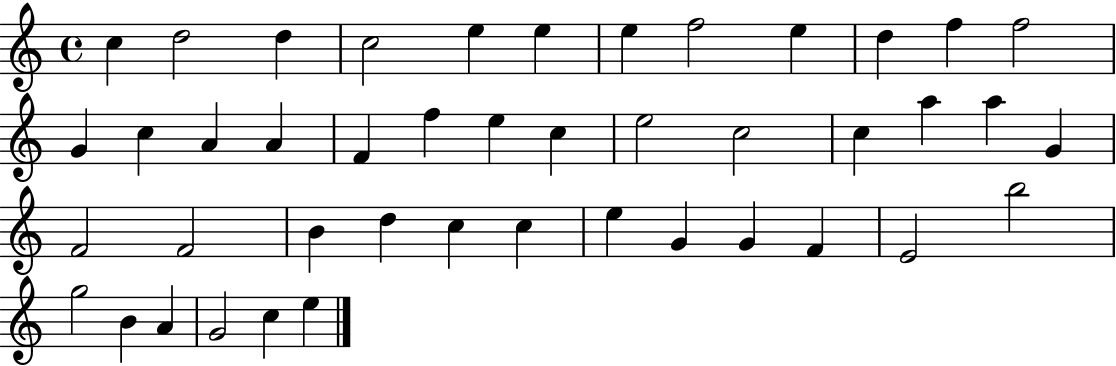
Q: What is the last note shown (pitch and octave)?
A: E5